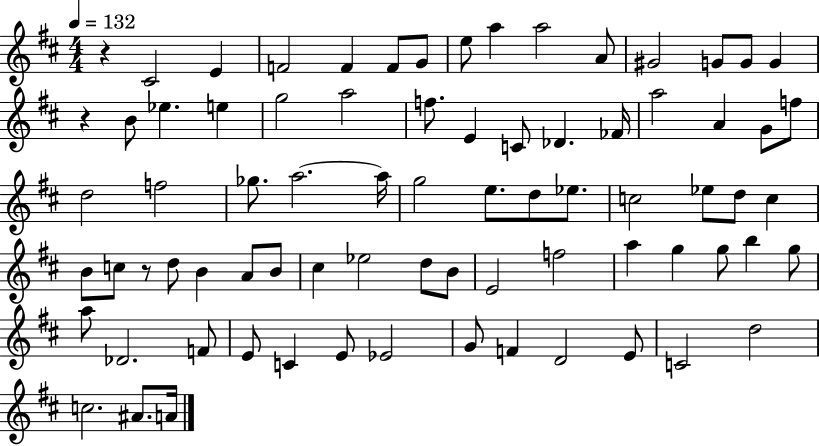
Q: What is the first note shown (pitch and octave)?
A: C#4